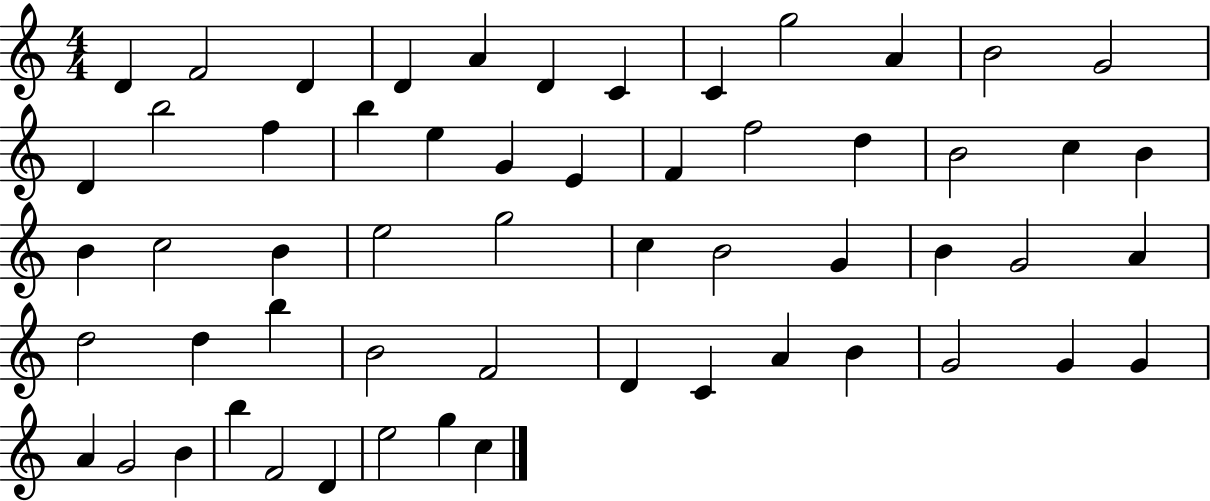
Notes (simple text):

D4/q F4/h D4/q D4/q A4/q D4/q C4/q C4/q G5/h A4/q B4/h G4/h D4/q B5/h F5/q B5/q E5/q G4/q E4/q F4/q F5/h D5/q B4/h C5/q B4/q B4/q C5/h B4/q E5/h G5/h C5/q B4/h G4/q B4/q G4/h A4/q D5/h D5/q B5/q B4/h F4/h D4/q C4/q A4/q B4/q G4/h G4/q G4/q A4/q G4/h B4/q B5/q F4/h D4/q E5/h G5/q C5/q